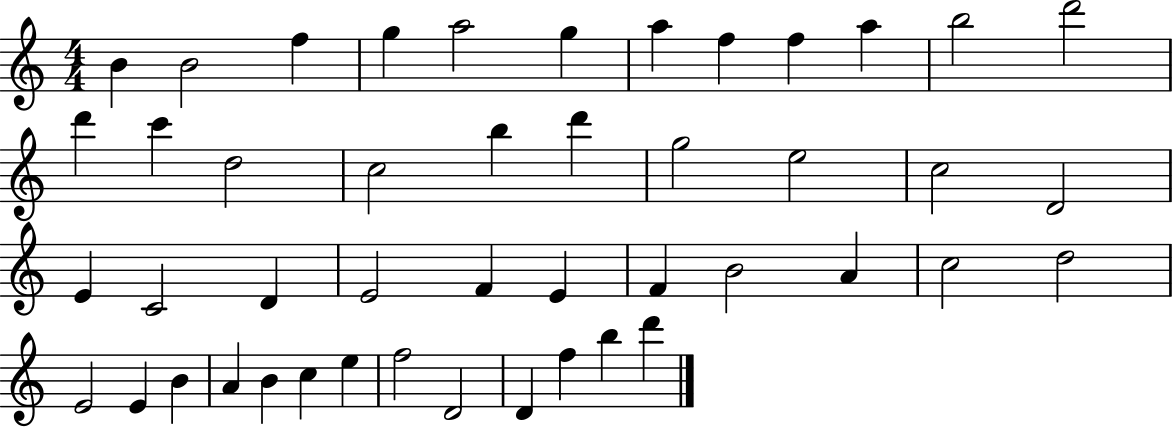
X:1
T:
M:4/4
L:1/8
K:C
B2 B4 f2 | g2 a4 g2 | a2 f2 f2 a2 | b4 d'4 |
d'2 c'2 d4 | c4 b2 d'2 | g4 e4 | c4 D4 |
E2 C4 D2 | E4 F2 E2 | F2 B4 A2 | c4 d4 |
E4 E2 B2 | A2 B2 c2 e2 | f4 D4 | D2 f2 b2 d'2 |]